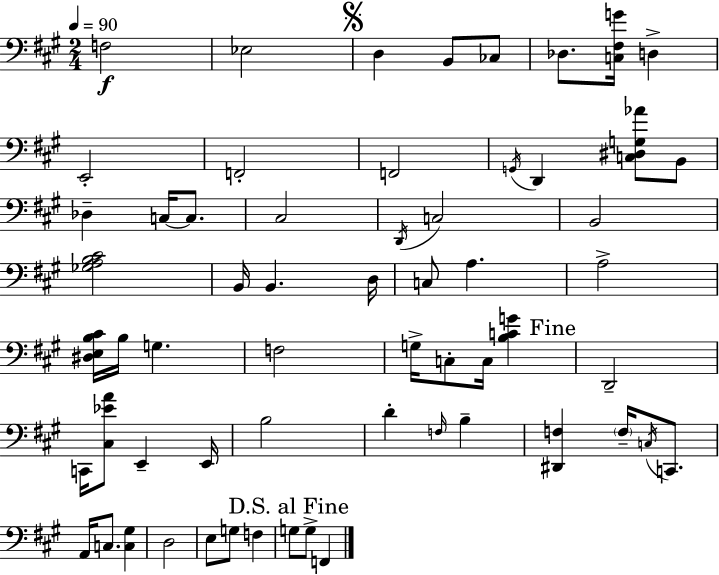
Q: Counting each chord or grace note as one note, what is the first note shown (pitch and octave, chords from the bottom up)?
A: F3